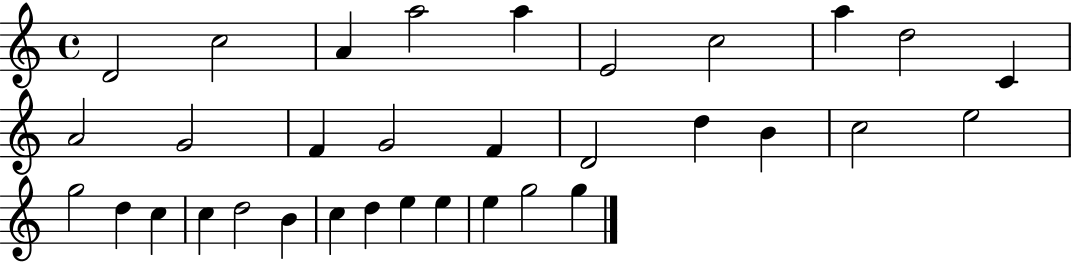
{
  \clef treble
  \time 4/4
  \defaultTimeSignature
  \key c \major
  d'2 c''2 | a'4 a''2 a''4 | e'2 c''2 | a''4 d''2 c'4 | \break a'2 g'2 | f'4 g'2 f'4 | d'2 d''4 b'4 | c''2 e''2 | \break g''2 d''4 c''4 | c''4 d''2 b'4 | c''4 d''4 e''4 e''4 | e''4 g''2 g''4 | \break \bar "|."
}